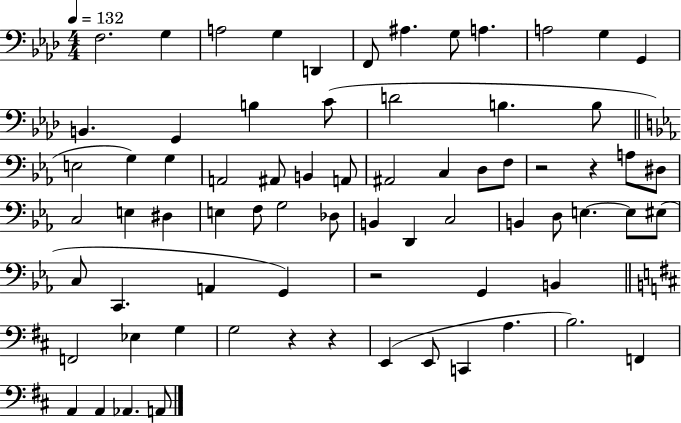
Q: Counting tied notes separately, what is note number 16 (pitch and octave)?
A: C4